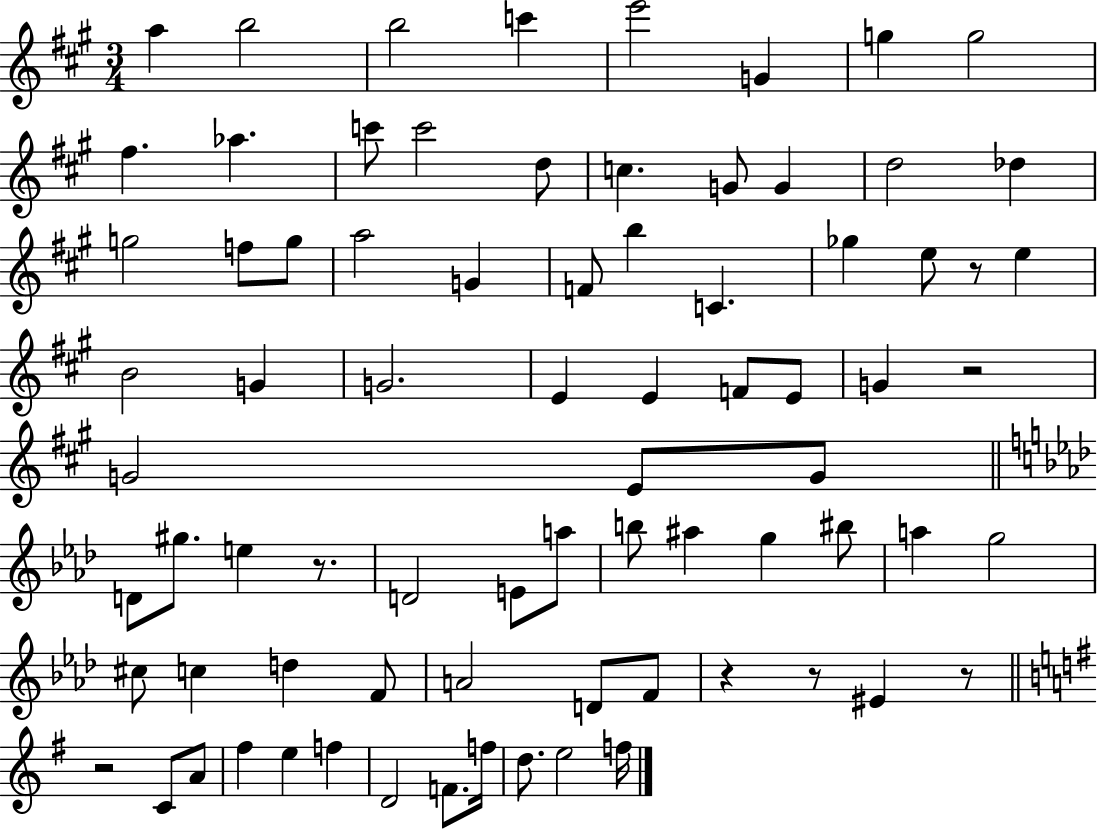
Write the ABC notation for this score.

X:1
T:
M:3/4
L:1/8
K:A
a2 b4 | b4 =c'2 | e'4 =G2 | =g2 =g4 |
f3 _a3 | =c' =c'4 d | =c3 =G =G2 | d4 _d2 |
=g4 =f =g | a4 =G2 | =F b2 =C3 | _g2 e z e2 |
B4 =G2 | =G6 | E2 E2 =F E | =G2 z4 |
=G4 E =G ||
K:Fm
=D ^g3/2 =e2 z3/2 | =D4 =E =a | =b ^a2 g2 ^b | =a2 g4 |
^c =c2 =d2 F | =A4 =D F | z2 z ^E2 z ||
K:Em
z4 C A | f2 e2 =f2 | D4 =F3/2 =f/2 | d3/2 e4 =f/2 |]